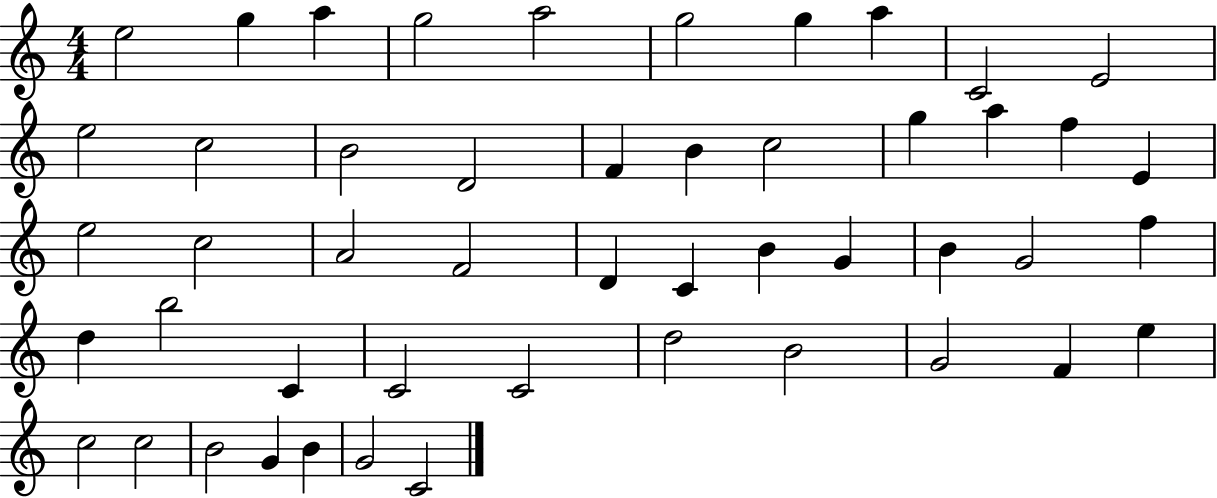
{
  \clef treble
  \numericTimeSignature
  \time 4/4
  \key c \major
  e''2 g''4 a''4 | g''2 a''2 | g''2 g''4 a''4 | c'2 e'2 | \break e''2 c''2 | b'2 d'2 | f'4 b'4 c''2 | g''4 a''4 f''4 e'4 | \break e''2 c''2 | a'2 f'2 | d'4 c'4 b'4 g'4 | b'4 g'2 f''4 | \break d''4 b''2 c'4 | c'2 c'2 | d''2 b'2 | g'2 f'4 e''4 | \break c''2 c''2 | b'2 g'4 b'4 | g'2 c'2 | \bar "|."
}